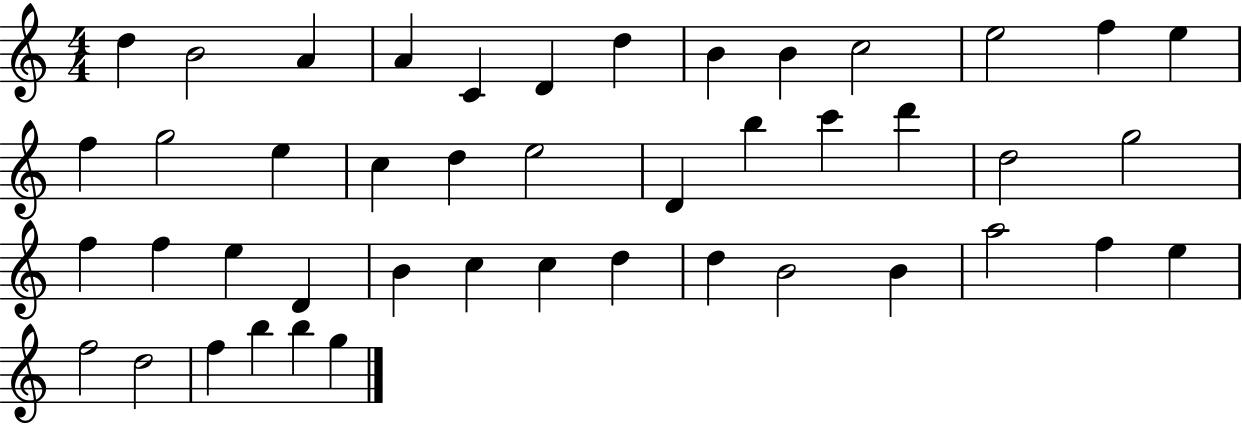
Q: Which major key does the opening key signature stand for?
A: C major